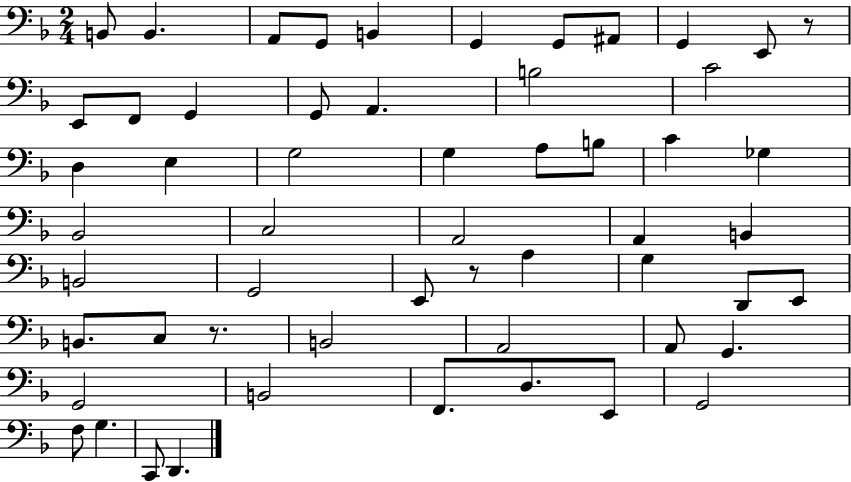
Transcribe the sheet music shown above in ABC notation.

X:1
T:
M:2/4
L:1/8
K:F clef=bass
=B,, =B,,3 | A,, G,, =B,,2 | G,,2 G,, ^A,, | G,,2 E,, z |
E,, F,, G,,2 | G,, A,,3 | =B,4 | C4 |
D,2 E,2 | G,4 | G,2 A, =B, | C2 _G,2 |
B,,4 | C,4 | A,,4 | A,,2 =B,,2 |
=B,,4 | G,,4 | E,, z A,2 | G,2 D,, E,, |
=B,,3/2 C, z3/2 | =B,,4 | A,,4 | A,, G,,3 |
G,,4 | =B,,4 | F,,3/2 D,3/2 E,, | G,,4 |
F, G,3 | C,, D,,3 |]